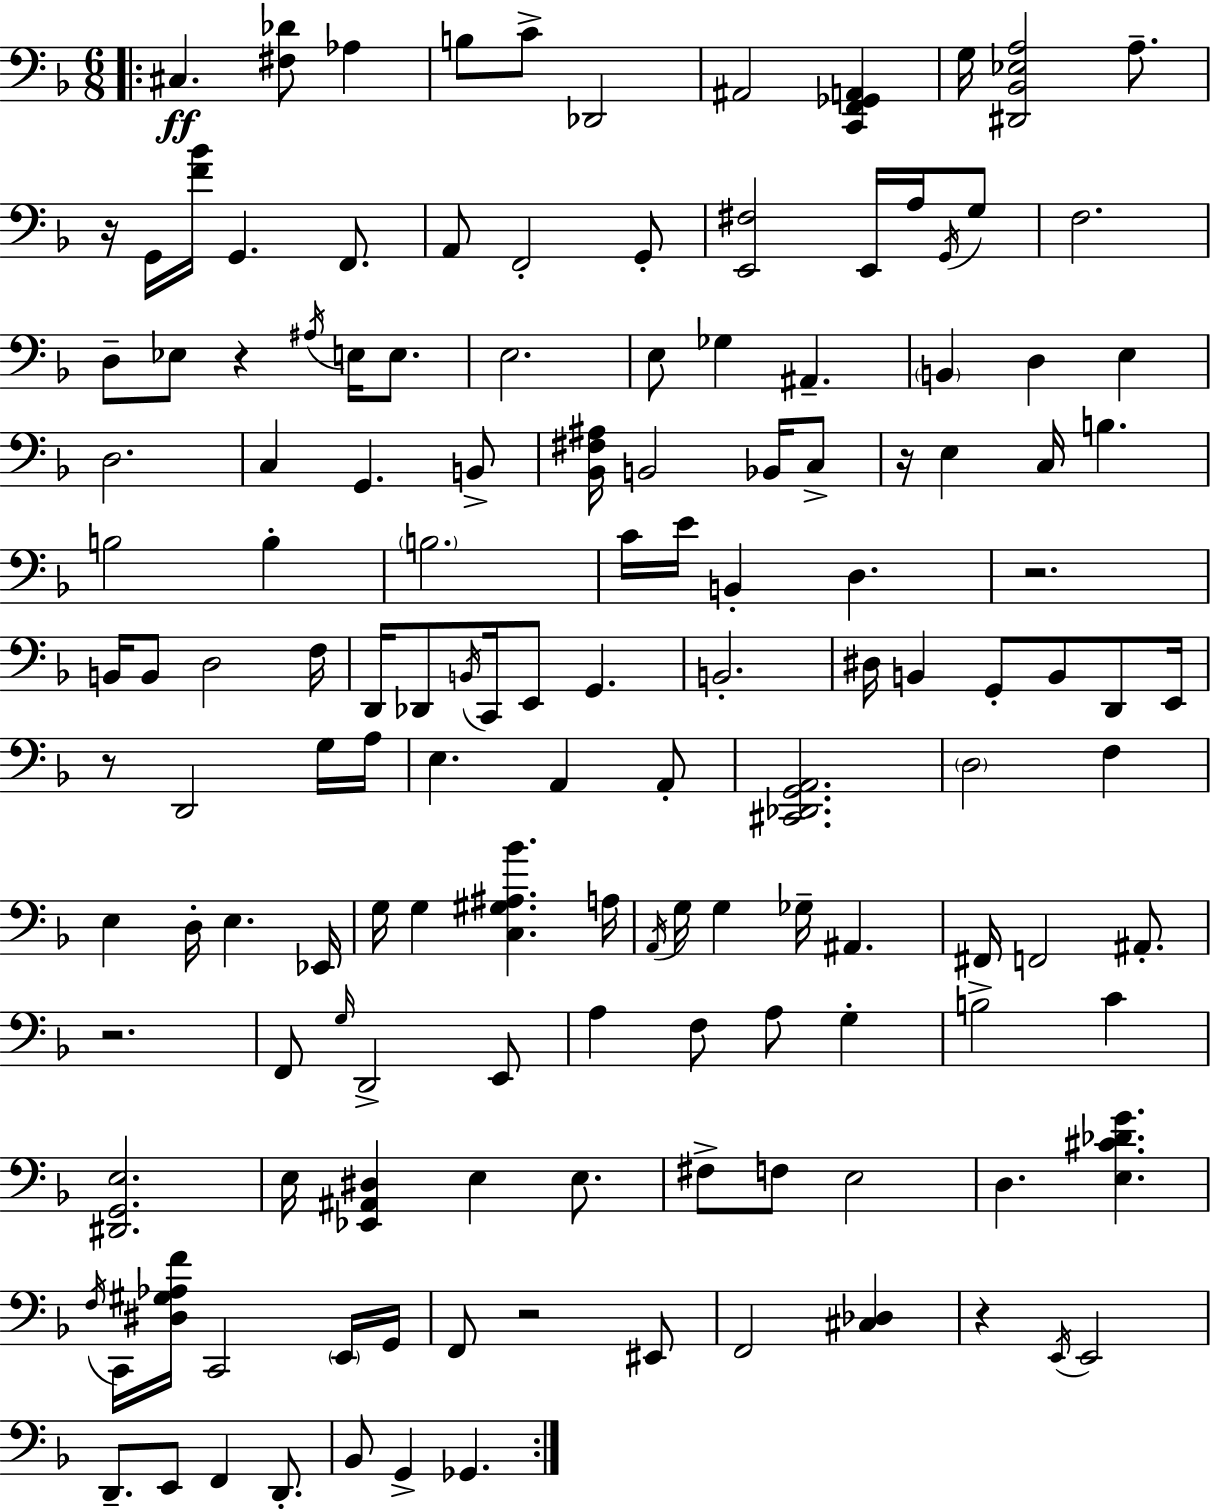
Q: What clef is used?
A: bass